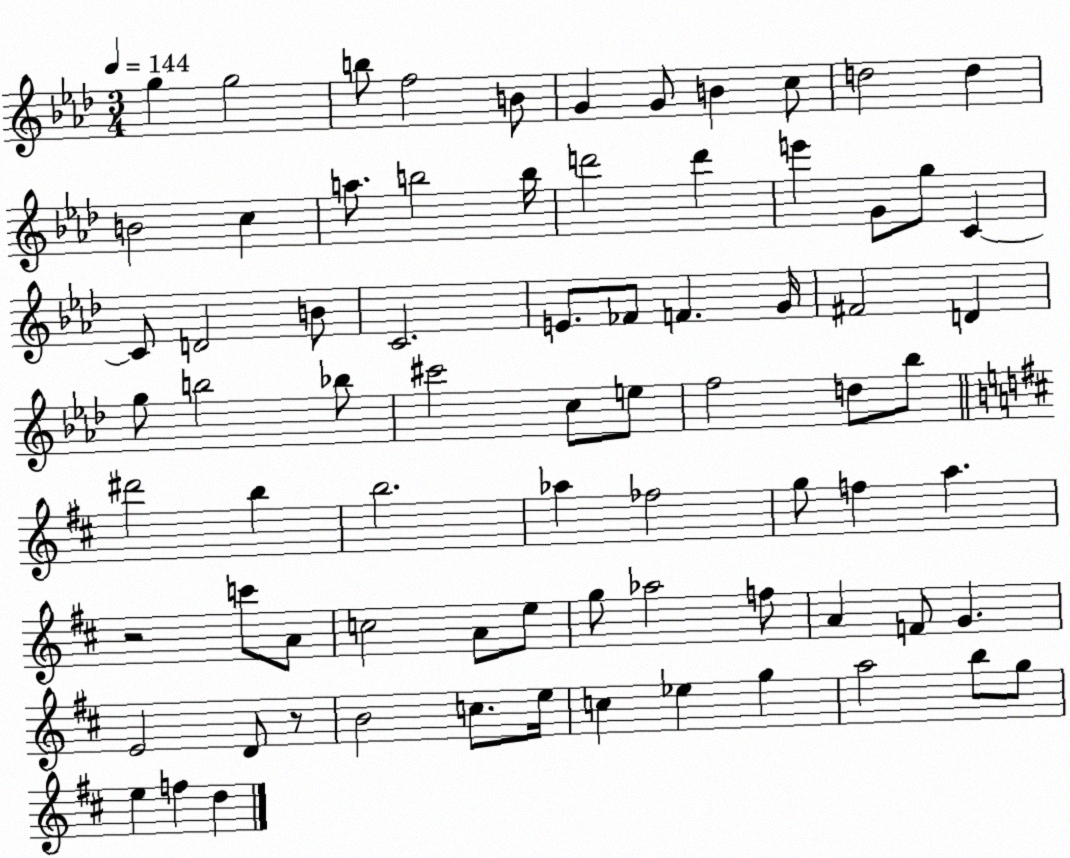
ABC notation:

X:1
T:
M:3/4
L:1/8
Q:1/4=144
K:Ab
g2 g4 | =b f4 =B | G2 G =B2 c | =d4 =d2 |
=B4 c2 | =a3/2 =b4 =b/2 | =d'4 =d'2 | =e'2 G g C2- |
C =D4 =B | C6 | =E3/2 _F =F3 G/2 | ^F4 =D2 |
g =b4 _b | ^c'4 =c =e | f4 =d b ||
K:D
^d'4 b2 | b6 | _a2 _f4 | g =f2 a3 |
z4 =c' A | =c4 A e | g _a4 =f | A2 =F G3 |
E4 D z | B4 =c3/2 e/2 | =c2 _e2 g2 | a4 b g |
e2 =f2 d2 |]